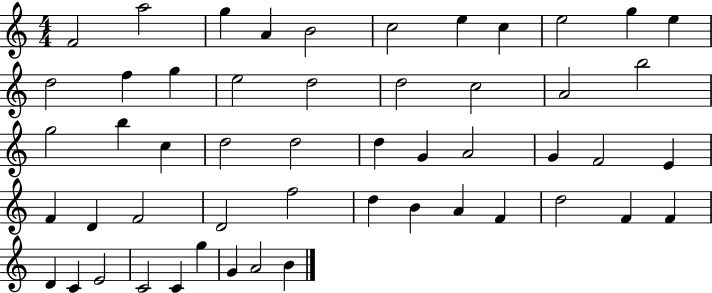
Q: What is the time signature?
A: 4/4